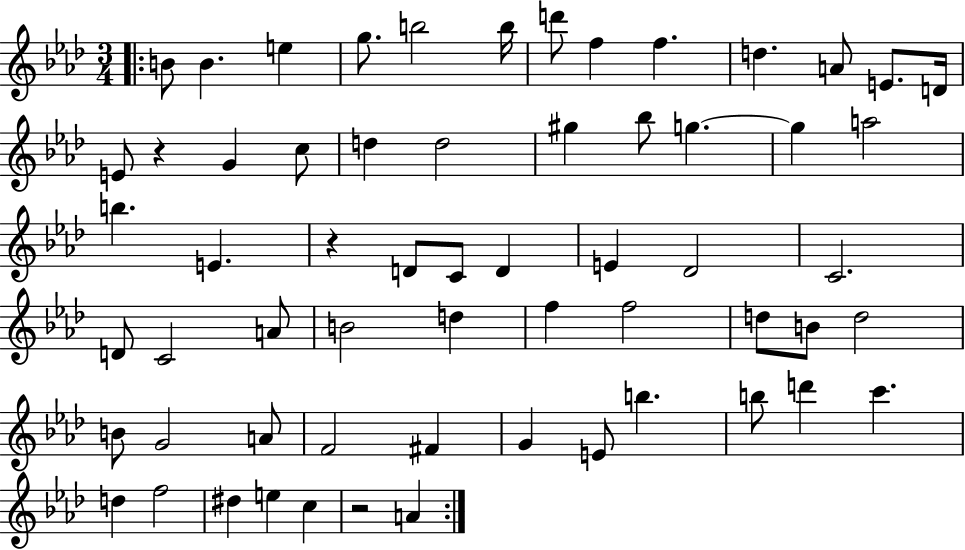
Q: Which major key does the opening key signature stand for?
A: Ab major